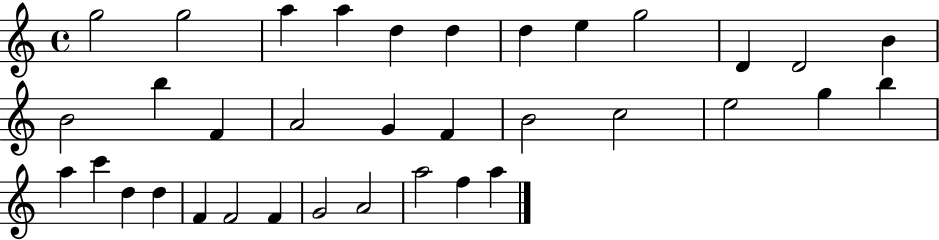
{
  \clef treble
  \time 4/4
  \defaultTimeSignature
  \key c \major
  g''2 g''2 | a''4 a''4 d''4 d''4 | d''4 e''4 g''2 | d'4 d'2 b'4 | \break b'2 b''4 f'4 | a'2 g'4 f'4 | b'2 c''2 | e''2 g''4 b''4 | \break a''4 c'''4 d''4 d''4 | f'4 f'2 f'4 | g'2 a'2 | a''2 f''4 a''4 | \break \bar "|."
}